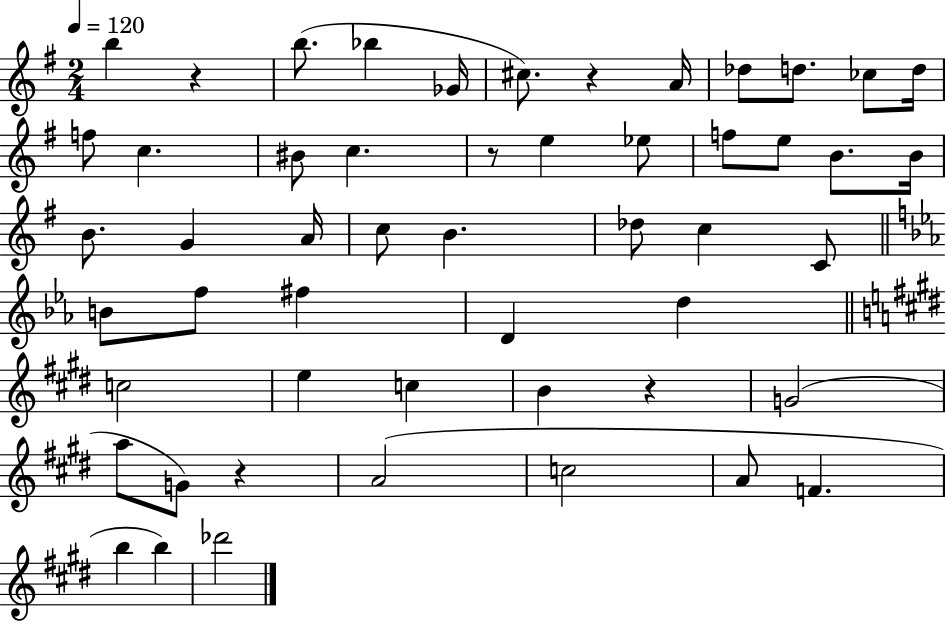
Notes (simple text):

B5/q R/q B5/e. Bb5/q Gb4/s C#5/e. R/q A4/s Db5/e D5/e. Cb5/e D5/s F5/e C5/q. B#4/e C5/q. R/e E5/q Eb5/e F5/e E5/e B4/e. B4/s B4/e. G4/q A4/s C5/e B4/q. Db5/e C5/q C4/e B4/e F5/e F#5/q D4/q D5/q C5/h E5/q C5/q B4/q R/q G4/h A5/e G4/e R/q A4/h C5/h A4/e F4/q. B5/q B5/q Db6/h